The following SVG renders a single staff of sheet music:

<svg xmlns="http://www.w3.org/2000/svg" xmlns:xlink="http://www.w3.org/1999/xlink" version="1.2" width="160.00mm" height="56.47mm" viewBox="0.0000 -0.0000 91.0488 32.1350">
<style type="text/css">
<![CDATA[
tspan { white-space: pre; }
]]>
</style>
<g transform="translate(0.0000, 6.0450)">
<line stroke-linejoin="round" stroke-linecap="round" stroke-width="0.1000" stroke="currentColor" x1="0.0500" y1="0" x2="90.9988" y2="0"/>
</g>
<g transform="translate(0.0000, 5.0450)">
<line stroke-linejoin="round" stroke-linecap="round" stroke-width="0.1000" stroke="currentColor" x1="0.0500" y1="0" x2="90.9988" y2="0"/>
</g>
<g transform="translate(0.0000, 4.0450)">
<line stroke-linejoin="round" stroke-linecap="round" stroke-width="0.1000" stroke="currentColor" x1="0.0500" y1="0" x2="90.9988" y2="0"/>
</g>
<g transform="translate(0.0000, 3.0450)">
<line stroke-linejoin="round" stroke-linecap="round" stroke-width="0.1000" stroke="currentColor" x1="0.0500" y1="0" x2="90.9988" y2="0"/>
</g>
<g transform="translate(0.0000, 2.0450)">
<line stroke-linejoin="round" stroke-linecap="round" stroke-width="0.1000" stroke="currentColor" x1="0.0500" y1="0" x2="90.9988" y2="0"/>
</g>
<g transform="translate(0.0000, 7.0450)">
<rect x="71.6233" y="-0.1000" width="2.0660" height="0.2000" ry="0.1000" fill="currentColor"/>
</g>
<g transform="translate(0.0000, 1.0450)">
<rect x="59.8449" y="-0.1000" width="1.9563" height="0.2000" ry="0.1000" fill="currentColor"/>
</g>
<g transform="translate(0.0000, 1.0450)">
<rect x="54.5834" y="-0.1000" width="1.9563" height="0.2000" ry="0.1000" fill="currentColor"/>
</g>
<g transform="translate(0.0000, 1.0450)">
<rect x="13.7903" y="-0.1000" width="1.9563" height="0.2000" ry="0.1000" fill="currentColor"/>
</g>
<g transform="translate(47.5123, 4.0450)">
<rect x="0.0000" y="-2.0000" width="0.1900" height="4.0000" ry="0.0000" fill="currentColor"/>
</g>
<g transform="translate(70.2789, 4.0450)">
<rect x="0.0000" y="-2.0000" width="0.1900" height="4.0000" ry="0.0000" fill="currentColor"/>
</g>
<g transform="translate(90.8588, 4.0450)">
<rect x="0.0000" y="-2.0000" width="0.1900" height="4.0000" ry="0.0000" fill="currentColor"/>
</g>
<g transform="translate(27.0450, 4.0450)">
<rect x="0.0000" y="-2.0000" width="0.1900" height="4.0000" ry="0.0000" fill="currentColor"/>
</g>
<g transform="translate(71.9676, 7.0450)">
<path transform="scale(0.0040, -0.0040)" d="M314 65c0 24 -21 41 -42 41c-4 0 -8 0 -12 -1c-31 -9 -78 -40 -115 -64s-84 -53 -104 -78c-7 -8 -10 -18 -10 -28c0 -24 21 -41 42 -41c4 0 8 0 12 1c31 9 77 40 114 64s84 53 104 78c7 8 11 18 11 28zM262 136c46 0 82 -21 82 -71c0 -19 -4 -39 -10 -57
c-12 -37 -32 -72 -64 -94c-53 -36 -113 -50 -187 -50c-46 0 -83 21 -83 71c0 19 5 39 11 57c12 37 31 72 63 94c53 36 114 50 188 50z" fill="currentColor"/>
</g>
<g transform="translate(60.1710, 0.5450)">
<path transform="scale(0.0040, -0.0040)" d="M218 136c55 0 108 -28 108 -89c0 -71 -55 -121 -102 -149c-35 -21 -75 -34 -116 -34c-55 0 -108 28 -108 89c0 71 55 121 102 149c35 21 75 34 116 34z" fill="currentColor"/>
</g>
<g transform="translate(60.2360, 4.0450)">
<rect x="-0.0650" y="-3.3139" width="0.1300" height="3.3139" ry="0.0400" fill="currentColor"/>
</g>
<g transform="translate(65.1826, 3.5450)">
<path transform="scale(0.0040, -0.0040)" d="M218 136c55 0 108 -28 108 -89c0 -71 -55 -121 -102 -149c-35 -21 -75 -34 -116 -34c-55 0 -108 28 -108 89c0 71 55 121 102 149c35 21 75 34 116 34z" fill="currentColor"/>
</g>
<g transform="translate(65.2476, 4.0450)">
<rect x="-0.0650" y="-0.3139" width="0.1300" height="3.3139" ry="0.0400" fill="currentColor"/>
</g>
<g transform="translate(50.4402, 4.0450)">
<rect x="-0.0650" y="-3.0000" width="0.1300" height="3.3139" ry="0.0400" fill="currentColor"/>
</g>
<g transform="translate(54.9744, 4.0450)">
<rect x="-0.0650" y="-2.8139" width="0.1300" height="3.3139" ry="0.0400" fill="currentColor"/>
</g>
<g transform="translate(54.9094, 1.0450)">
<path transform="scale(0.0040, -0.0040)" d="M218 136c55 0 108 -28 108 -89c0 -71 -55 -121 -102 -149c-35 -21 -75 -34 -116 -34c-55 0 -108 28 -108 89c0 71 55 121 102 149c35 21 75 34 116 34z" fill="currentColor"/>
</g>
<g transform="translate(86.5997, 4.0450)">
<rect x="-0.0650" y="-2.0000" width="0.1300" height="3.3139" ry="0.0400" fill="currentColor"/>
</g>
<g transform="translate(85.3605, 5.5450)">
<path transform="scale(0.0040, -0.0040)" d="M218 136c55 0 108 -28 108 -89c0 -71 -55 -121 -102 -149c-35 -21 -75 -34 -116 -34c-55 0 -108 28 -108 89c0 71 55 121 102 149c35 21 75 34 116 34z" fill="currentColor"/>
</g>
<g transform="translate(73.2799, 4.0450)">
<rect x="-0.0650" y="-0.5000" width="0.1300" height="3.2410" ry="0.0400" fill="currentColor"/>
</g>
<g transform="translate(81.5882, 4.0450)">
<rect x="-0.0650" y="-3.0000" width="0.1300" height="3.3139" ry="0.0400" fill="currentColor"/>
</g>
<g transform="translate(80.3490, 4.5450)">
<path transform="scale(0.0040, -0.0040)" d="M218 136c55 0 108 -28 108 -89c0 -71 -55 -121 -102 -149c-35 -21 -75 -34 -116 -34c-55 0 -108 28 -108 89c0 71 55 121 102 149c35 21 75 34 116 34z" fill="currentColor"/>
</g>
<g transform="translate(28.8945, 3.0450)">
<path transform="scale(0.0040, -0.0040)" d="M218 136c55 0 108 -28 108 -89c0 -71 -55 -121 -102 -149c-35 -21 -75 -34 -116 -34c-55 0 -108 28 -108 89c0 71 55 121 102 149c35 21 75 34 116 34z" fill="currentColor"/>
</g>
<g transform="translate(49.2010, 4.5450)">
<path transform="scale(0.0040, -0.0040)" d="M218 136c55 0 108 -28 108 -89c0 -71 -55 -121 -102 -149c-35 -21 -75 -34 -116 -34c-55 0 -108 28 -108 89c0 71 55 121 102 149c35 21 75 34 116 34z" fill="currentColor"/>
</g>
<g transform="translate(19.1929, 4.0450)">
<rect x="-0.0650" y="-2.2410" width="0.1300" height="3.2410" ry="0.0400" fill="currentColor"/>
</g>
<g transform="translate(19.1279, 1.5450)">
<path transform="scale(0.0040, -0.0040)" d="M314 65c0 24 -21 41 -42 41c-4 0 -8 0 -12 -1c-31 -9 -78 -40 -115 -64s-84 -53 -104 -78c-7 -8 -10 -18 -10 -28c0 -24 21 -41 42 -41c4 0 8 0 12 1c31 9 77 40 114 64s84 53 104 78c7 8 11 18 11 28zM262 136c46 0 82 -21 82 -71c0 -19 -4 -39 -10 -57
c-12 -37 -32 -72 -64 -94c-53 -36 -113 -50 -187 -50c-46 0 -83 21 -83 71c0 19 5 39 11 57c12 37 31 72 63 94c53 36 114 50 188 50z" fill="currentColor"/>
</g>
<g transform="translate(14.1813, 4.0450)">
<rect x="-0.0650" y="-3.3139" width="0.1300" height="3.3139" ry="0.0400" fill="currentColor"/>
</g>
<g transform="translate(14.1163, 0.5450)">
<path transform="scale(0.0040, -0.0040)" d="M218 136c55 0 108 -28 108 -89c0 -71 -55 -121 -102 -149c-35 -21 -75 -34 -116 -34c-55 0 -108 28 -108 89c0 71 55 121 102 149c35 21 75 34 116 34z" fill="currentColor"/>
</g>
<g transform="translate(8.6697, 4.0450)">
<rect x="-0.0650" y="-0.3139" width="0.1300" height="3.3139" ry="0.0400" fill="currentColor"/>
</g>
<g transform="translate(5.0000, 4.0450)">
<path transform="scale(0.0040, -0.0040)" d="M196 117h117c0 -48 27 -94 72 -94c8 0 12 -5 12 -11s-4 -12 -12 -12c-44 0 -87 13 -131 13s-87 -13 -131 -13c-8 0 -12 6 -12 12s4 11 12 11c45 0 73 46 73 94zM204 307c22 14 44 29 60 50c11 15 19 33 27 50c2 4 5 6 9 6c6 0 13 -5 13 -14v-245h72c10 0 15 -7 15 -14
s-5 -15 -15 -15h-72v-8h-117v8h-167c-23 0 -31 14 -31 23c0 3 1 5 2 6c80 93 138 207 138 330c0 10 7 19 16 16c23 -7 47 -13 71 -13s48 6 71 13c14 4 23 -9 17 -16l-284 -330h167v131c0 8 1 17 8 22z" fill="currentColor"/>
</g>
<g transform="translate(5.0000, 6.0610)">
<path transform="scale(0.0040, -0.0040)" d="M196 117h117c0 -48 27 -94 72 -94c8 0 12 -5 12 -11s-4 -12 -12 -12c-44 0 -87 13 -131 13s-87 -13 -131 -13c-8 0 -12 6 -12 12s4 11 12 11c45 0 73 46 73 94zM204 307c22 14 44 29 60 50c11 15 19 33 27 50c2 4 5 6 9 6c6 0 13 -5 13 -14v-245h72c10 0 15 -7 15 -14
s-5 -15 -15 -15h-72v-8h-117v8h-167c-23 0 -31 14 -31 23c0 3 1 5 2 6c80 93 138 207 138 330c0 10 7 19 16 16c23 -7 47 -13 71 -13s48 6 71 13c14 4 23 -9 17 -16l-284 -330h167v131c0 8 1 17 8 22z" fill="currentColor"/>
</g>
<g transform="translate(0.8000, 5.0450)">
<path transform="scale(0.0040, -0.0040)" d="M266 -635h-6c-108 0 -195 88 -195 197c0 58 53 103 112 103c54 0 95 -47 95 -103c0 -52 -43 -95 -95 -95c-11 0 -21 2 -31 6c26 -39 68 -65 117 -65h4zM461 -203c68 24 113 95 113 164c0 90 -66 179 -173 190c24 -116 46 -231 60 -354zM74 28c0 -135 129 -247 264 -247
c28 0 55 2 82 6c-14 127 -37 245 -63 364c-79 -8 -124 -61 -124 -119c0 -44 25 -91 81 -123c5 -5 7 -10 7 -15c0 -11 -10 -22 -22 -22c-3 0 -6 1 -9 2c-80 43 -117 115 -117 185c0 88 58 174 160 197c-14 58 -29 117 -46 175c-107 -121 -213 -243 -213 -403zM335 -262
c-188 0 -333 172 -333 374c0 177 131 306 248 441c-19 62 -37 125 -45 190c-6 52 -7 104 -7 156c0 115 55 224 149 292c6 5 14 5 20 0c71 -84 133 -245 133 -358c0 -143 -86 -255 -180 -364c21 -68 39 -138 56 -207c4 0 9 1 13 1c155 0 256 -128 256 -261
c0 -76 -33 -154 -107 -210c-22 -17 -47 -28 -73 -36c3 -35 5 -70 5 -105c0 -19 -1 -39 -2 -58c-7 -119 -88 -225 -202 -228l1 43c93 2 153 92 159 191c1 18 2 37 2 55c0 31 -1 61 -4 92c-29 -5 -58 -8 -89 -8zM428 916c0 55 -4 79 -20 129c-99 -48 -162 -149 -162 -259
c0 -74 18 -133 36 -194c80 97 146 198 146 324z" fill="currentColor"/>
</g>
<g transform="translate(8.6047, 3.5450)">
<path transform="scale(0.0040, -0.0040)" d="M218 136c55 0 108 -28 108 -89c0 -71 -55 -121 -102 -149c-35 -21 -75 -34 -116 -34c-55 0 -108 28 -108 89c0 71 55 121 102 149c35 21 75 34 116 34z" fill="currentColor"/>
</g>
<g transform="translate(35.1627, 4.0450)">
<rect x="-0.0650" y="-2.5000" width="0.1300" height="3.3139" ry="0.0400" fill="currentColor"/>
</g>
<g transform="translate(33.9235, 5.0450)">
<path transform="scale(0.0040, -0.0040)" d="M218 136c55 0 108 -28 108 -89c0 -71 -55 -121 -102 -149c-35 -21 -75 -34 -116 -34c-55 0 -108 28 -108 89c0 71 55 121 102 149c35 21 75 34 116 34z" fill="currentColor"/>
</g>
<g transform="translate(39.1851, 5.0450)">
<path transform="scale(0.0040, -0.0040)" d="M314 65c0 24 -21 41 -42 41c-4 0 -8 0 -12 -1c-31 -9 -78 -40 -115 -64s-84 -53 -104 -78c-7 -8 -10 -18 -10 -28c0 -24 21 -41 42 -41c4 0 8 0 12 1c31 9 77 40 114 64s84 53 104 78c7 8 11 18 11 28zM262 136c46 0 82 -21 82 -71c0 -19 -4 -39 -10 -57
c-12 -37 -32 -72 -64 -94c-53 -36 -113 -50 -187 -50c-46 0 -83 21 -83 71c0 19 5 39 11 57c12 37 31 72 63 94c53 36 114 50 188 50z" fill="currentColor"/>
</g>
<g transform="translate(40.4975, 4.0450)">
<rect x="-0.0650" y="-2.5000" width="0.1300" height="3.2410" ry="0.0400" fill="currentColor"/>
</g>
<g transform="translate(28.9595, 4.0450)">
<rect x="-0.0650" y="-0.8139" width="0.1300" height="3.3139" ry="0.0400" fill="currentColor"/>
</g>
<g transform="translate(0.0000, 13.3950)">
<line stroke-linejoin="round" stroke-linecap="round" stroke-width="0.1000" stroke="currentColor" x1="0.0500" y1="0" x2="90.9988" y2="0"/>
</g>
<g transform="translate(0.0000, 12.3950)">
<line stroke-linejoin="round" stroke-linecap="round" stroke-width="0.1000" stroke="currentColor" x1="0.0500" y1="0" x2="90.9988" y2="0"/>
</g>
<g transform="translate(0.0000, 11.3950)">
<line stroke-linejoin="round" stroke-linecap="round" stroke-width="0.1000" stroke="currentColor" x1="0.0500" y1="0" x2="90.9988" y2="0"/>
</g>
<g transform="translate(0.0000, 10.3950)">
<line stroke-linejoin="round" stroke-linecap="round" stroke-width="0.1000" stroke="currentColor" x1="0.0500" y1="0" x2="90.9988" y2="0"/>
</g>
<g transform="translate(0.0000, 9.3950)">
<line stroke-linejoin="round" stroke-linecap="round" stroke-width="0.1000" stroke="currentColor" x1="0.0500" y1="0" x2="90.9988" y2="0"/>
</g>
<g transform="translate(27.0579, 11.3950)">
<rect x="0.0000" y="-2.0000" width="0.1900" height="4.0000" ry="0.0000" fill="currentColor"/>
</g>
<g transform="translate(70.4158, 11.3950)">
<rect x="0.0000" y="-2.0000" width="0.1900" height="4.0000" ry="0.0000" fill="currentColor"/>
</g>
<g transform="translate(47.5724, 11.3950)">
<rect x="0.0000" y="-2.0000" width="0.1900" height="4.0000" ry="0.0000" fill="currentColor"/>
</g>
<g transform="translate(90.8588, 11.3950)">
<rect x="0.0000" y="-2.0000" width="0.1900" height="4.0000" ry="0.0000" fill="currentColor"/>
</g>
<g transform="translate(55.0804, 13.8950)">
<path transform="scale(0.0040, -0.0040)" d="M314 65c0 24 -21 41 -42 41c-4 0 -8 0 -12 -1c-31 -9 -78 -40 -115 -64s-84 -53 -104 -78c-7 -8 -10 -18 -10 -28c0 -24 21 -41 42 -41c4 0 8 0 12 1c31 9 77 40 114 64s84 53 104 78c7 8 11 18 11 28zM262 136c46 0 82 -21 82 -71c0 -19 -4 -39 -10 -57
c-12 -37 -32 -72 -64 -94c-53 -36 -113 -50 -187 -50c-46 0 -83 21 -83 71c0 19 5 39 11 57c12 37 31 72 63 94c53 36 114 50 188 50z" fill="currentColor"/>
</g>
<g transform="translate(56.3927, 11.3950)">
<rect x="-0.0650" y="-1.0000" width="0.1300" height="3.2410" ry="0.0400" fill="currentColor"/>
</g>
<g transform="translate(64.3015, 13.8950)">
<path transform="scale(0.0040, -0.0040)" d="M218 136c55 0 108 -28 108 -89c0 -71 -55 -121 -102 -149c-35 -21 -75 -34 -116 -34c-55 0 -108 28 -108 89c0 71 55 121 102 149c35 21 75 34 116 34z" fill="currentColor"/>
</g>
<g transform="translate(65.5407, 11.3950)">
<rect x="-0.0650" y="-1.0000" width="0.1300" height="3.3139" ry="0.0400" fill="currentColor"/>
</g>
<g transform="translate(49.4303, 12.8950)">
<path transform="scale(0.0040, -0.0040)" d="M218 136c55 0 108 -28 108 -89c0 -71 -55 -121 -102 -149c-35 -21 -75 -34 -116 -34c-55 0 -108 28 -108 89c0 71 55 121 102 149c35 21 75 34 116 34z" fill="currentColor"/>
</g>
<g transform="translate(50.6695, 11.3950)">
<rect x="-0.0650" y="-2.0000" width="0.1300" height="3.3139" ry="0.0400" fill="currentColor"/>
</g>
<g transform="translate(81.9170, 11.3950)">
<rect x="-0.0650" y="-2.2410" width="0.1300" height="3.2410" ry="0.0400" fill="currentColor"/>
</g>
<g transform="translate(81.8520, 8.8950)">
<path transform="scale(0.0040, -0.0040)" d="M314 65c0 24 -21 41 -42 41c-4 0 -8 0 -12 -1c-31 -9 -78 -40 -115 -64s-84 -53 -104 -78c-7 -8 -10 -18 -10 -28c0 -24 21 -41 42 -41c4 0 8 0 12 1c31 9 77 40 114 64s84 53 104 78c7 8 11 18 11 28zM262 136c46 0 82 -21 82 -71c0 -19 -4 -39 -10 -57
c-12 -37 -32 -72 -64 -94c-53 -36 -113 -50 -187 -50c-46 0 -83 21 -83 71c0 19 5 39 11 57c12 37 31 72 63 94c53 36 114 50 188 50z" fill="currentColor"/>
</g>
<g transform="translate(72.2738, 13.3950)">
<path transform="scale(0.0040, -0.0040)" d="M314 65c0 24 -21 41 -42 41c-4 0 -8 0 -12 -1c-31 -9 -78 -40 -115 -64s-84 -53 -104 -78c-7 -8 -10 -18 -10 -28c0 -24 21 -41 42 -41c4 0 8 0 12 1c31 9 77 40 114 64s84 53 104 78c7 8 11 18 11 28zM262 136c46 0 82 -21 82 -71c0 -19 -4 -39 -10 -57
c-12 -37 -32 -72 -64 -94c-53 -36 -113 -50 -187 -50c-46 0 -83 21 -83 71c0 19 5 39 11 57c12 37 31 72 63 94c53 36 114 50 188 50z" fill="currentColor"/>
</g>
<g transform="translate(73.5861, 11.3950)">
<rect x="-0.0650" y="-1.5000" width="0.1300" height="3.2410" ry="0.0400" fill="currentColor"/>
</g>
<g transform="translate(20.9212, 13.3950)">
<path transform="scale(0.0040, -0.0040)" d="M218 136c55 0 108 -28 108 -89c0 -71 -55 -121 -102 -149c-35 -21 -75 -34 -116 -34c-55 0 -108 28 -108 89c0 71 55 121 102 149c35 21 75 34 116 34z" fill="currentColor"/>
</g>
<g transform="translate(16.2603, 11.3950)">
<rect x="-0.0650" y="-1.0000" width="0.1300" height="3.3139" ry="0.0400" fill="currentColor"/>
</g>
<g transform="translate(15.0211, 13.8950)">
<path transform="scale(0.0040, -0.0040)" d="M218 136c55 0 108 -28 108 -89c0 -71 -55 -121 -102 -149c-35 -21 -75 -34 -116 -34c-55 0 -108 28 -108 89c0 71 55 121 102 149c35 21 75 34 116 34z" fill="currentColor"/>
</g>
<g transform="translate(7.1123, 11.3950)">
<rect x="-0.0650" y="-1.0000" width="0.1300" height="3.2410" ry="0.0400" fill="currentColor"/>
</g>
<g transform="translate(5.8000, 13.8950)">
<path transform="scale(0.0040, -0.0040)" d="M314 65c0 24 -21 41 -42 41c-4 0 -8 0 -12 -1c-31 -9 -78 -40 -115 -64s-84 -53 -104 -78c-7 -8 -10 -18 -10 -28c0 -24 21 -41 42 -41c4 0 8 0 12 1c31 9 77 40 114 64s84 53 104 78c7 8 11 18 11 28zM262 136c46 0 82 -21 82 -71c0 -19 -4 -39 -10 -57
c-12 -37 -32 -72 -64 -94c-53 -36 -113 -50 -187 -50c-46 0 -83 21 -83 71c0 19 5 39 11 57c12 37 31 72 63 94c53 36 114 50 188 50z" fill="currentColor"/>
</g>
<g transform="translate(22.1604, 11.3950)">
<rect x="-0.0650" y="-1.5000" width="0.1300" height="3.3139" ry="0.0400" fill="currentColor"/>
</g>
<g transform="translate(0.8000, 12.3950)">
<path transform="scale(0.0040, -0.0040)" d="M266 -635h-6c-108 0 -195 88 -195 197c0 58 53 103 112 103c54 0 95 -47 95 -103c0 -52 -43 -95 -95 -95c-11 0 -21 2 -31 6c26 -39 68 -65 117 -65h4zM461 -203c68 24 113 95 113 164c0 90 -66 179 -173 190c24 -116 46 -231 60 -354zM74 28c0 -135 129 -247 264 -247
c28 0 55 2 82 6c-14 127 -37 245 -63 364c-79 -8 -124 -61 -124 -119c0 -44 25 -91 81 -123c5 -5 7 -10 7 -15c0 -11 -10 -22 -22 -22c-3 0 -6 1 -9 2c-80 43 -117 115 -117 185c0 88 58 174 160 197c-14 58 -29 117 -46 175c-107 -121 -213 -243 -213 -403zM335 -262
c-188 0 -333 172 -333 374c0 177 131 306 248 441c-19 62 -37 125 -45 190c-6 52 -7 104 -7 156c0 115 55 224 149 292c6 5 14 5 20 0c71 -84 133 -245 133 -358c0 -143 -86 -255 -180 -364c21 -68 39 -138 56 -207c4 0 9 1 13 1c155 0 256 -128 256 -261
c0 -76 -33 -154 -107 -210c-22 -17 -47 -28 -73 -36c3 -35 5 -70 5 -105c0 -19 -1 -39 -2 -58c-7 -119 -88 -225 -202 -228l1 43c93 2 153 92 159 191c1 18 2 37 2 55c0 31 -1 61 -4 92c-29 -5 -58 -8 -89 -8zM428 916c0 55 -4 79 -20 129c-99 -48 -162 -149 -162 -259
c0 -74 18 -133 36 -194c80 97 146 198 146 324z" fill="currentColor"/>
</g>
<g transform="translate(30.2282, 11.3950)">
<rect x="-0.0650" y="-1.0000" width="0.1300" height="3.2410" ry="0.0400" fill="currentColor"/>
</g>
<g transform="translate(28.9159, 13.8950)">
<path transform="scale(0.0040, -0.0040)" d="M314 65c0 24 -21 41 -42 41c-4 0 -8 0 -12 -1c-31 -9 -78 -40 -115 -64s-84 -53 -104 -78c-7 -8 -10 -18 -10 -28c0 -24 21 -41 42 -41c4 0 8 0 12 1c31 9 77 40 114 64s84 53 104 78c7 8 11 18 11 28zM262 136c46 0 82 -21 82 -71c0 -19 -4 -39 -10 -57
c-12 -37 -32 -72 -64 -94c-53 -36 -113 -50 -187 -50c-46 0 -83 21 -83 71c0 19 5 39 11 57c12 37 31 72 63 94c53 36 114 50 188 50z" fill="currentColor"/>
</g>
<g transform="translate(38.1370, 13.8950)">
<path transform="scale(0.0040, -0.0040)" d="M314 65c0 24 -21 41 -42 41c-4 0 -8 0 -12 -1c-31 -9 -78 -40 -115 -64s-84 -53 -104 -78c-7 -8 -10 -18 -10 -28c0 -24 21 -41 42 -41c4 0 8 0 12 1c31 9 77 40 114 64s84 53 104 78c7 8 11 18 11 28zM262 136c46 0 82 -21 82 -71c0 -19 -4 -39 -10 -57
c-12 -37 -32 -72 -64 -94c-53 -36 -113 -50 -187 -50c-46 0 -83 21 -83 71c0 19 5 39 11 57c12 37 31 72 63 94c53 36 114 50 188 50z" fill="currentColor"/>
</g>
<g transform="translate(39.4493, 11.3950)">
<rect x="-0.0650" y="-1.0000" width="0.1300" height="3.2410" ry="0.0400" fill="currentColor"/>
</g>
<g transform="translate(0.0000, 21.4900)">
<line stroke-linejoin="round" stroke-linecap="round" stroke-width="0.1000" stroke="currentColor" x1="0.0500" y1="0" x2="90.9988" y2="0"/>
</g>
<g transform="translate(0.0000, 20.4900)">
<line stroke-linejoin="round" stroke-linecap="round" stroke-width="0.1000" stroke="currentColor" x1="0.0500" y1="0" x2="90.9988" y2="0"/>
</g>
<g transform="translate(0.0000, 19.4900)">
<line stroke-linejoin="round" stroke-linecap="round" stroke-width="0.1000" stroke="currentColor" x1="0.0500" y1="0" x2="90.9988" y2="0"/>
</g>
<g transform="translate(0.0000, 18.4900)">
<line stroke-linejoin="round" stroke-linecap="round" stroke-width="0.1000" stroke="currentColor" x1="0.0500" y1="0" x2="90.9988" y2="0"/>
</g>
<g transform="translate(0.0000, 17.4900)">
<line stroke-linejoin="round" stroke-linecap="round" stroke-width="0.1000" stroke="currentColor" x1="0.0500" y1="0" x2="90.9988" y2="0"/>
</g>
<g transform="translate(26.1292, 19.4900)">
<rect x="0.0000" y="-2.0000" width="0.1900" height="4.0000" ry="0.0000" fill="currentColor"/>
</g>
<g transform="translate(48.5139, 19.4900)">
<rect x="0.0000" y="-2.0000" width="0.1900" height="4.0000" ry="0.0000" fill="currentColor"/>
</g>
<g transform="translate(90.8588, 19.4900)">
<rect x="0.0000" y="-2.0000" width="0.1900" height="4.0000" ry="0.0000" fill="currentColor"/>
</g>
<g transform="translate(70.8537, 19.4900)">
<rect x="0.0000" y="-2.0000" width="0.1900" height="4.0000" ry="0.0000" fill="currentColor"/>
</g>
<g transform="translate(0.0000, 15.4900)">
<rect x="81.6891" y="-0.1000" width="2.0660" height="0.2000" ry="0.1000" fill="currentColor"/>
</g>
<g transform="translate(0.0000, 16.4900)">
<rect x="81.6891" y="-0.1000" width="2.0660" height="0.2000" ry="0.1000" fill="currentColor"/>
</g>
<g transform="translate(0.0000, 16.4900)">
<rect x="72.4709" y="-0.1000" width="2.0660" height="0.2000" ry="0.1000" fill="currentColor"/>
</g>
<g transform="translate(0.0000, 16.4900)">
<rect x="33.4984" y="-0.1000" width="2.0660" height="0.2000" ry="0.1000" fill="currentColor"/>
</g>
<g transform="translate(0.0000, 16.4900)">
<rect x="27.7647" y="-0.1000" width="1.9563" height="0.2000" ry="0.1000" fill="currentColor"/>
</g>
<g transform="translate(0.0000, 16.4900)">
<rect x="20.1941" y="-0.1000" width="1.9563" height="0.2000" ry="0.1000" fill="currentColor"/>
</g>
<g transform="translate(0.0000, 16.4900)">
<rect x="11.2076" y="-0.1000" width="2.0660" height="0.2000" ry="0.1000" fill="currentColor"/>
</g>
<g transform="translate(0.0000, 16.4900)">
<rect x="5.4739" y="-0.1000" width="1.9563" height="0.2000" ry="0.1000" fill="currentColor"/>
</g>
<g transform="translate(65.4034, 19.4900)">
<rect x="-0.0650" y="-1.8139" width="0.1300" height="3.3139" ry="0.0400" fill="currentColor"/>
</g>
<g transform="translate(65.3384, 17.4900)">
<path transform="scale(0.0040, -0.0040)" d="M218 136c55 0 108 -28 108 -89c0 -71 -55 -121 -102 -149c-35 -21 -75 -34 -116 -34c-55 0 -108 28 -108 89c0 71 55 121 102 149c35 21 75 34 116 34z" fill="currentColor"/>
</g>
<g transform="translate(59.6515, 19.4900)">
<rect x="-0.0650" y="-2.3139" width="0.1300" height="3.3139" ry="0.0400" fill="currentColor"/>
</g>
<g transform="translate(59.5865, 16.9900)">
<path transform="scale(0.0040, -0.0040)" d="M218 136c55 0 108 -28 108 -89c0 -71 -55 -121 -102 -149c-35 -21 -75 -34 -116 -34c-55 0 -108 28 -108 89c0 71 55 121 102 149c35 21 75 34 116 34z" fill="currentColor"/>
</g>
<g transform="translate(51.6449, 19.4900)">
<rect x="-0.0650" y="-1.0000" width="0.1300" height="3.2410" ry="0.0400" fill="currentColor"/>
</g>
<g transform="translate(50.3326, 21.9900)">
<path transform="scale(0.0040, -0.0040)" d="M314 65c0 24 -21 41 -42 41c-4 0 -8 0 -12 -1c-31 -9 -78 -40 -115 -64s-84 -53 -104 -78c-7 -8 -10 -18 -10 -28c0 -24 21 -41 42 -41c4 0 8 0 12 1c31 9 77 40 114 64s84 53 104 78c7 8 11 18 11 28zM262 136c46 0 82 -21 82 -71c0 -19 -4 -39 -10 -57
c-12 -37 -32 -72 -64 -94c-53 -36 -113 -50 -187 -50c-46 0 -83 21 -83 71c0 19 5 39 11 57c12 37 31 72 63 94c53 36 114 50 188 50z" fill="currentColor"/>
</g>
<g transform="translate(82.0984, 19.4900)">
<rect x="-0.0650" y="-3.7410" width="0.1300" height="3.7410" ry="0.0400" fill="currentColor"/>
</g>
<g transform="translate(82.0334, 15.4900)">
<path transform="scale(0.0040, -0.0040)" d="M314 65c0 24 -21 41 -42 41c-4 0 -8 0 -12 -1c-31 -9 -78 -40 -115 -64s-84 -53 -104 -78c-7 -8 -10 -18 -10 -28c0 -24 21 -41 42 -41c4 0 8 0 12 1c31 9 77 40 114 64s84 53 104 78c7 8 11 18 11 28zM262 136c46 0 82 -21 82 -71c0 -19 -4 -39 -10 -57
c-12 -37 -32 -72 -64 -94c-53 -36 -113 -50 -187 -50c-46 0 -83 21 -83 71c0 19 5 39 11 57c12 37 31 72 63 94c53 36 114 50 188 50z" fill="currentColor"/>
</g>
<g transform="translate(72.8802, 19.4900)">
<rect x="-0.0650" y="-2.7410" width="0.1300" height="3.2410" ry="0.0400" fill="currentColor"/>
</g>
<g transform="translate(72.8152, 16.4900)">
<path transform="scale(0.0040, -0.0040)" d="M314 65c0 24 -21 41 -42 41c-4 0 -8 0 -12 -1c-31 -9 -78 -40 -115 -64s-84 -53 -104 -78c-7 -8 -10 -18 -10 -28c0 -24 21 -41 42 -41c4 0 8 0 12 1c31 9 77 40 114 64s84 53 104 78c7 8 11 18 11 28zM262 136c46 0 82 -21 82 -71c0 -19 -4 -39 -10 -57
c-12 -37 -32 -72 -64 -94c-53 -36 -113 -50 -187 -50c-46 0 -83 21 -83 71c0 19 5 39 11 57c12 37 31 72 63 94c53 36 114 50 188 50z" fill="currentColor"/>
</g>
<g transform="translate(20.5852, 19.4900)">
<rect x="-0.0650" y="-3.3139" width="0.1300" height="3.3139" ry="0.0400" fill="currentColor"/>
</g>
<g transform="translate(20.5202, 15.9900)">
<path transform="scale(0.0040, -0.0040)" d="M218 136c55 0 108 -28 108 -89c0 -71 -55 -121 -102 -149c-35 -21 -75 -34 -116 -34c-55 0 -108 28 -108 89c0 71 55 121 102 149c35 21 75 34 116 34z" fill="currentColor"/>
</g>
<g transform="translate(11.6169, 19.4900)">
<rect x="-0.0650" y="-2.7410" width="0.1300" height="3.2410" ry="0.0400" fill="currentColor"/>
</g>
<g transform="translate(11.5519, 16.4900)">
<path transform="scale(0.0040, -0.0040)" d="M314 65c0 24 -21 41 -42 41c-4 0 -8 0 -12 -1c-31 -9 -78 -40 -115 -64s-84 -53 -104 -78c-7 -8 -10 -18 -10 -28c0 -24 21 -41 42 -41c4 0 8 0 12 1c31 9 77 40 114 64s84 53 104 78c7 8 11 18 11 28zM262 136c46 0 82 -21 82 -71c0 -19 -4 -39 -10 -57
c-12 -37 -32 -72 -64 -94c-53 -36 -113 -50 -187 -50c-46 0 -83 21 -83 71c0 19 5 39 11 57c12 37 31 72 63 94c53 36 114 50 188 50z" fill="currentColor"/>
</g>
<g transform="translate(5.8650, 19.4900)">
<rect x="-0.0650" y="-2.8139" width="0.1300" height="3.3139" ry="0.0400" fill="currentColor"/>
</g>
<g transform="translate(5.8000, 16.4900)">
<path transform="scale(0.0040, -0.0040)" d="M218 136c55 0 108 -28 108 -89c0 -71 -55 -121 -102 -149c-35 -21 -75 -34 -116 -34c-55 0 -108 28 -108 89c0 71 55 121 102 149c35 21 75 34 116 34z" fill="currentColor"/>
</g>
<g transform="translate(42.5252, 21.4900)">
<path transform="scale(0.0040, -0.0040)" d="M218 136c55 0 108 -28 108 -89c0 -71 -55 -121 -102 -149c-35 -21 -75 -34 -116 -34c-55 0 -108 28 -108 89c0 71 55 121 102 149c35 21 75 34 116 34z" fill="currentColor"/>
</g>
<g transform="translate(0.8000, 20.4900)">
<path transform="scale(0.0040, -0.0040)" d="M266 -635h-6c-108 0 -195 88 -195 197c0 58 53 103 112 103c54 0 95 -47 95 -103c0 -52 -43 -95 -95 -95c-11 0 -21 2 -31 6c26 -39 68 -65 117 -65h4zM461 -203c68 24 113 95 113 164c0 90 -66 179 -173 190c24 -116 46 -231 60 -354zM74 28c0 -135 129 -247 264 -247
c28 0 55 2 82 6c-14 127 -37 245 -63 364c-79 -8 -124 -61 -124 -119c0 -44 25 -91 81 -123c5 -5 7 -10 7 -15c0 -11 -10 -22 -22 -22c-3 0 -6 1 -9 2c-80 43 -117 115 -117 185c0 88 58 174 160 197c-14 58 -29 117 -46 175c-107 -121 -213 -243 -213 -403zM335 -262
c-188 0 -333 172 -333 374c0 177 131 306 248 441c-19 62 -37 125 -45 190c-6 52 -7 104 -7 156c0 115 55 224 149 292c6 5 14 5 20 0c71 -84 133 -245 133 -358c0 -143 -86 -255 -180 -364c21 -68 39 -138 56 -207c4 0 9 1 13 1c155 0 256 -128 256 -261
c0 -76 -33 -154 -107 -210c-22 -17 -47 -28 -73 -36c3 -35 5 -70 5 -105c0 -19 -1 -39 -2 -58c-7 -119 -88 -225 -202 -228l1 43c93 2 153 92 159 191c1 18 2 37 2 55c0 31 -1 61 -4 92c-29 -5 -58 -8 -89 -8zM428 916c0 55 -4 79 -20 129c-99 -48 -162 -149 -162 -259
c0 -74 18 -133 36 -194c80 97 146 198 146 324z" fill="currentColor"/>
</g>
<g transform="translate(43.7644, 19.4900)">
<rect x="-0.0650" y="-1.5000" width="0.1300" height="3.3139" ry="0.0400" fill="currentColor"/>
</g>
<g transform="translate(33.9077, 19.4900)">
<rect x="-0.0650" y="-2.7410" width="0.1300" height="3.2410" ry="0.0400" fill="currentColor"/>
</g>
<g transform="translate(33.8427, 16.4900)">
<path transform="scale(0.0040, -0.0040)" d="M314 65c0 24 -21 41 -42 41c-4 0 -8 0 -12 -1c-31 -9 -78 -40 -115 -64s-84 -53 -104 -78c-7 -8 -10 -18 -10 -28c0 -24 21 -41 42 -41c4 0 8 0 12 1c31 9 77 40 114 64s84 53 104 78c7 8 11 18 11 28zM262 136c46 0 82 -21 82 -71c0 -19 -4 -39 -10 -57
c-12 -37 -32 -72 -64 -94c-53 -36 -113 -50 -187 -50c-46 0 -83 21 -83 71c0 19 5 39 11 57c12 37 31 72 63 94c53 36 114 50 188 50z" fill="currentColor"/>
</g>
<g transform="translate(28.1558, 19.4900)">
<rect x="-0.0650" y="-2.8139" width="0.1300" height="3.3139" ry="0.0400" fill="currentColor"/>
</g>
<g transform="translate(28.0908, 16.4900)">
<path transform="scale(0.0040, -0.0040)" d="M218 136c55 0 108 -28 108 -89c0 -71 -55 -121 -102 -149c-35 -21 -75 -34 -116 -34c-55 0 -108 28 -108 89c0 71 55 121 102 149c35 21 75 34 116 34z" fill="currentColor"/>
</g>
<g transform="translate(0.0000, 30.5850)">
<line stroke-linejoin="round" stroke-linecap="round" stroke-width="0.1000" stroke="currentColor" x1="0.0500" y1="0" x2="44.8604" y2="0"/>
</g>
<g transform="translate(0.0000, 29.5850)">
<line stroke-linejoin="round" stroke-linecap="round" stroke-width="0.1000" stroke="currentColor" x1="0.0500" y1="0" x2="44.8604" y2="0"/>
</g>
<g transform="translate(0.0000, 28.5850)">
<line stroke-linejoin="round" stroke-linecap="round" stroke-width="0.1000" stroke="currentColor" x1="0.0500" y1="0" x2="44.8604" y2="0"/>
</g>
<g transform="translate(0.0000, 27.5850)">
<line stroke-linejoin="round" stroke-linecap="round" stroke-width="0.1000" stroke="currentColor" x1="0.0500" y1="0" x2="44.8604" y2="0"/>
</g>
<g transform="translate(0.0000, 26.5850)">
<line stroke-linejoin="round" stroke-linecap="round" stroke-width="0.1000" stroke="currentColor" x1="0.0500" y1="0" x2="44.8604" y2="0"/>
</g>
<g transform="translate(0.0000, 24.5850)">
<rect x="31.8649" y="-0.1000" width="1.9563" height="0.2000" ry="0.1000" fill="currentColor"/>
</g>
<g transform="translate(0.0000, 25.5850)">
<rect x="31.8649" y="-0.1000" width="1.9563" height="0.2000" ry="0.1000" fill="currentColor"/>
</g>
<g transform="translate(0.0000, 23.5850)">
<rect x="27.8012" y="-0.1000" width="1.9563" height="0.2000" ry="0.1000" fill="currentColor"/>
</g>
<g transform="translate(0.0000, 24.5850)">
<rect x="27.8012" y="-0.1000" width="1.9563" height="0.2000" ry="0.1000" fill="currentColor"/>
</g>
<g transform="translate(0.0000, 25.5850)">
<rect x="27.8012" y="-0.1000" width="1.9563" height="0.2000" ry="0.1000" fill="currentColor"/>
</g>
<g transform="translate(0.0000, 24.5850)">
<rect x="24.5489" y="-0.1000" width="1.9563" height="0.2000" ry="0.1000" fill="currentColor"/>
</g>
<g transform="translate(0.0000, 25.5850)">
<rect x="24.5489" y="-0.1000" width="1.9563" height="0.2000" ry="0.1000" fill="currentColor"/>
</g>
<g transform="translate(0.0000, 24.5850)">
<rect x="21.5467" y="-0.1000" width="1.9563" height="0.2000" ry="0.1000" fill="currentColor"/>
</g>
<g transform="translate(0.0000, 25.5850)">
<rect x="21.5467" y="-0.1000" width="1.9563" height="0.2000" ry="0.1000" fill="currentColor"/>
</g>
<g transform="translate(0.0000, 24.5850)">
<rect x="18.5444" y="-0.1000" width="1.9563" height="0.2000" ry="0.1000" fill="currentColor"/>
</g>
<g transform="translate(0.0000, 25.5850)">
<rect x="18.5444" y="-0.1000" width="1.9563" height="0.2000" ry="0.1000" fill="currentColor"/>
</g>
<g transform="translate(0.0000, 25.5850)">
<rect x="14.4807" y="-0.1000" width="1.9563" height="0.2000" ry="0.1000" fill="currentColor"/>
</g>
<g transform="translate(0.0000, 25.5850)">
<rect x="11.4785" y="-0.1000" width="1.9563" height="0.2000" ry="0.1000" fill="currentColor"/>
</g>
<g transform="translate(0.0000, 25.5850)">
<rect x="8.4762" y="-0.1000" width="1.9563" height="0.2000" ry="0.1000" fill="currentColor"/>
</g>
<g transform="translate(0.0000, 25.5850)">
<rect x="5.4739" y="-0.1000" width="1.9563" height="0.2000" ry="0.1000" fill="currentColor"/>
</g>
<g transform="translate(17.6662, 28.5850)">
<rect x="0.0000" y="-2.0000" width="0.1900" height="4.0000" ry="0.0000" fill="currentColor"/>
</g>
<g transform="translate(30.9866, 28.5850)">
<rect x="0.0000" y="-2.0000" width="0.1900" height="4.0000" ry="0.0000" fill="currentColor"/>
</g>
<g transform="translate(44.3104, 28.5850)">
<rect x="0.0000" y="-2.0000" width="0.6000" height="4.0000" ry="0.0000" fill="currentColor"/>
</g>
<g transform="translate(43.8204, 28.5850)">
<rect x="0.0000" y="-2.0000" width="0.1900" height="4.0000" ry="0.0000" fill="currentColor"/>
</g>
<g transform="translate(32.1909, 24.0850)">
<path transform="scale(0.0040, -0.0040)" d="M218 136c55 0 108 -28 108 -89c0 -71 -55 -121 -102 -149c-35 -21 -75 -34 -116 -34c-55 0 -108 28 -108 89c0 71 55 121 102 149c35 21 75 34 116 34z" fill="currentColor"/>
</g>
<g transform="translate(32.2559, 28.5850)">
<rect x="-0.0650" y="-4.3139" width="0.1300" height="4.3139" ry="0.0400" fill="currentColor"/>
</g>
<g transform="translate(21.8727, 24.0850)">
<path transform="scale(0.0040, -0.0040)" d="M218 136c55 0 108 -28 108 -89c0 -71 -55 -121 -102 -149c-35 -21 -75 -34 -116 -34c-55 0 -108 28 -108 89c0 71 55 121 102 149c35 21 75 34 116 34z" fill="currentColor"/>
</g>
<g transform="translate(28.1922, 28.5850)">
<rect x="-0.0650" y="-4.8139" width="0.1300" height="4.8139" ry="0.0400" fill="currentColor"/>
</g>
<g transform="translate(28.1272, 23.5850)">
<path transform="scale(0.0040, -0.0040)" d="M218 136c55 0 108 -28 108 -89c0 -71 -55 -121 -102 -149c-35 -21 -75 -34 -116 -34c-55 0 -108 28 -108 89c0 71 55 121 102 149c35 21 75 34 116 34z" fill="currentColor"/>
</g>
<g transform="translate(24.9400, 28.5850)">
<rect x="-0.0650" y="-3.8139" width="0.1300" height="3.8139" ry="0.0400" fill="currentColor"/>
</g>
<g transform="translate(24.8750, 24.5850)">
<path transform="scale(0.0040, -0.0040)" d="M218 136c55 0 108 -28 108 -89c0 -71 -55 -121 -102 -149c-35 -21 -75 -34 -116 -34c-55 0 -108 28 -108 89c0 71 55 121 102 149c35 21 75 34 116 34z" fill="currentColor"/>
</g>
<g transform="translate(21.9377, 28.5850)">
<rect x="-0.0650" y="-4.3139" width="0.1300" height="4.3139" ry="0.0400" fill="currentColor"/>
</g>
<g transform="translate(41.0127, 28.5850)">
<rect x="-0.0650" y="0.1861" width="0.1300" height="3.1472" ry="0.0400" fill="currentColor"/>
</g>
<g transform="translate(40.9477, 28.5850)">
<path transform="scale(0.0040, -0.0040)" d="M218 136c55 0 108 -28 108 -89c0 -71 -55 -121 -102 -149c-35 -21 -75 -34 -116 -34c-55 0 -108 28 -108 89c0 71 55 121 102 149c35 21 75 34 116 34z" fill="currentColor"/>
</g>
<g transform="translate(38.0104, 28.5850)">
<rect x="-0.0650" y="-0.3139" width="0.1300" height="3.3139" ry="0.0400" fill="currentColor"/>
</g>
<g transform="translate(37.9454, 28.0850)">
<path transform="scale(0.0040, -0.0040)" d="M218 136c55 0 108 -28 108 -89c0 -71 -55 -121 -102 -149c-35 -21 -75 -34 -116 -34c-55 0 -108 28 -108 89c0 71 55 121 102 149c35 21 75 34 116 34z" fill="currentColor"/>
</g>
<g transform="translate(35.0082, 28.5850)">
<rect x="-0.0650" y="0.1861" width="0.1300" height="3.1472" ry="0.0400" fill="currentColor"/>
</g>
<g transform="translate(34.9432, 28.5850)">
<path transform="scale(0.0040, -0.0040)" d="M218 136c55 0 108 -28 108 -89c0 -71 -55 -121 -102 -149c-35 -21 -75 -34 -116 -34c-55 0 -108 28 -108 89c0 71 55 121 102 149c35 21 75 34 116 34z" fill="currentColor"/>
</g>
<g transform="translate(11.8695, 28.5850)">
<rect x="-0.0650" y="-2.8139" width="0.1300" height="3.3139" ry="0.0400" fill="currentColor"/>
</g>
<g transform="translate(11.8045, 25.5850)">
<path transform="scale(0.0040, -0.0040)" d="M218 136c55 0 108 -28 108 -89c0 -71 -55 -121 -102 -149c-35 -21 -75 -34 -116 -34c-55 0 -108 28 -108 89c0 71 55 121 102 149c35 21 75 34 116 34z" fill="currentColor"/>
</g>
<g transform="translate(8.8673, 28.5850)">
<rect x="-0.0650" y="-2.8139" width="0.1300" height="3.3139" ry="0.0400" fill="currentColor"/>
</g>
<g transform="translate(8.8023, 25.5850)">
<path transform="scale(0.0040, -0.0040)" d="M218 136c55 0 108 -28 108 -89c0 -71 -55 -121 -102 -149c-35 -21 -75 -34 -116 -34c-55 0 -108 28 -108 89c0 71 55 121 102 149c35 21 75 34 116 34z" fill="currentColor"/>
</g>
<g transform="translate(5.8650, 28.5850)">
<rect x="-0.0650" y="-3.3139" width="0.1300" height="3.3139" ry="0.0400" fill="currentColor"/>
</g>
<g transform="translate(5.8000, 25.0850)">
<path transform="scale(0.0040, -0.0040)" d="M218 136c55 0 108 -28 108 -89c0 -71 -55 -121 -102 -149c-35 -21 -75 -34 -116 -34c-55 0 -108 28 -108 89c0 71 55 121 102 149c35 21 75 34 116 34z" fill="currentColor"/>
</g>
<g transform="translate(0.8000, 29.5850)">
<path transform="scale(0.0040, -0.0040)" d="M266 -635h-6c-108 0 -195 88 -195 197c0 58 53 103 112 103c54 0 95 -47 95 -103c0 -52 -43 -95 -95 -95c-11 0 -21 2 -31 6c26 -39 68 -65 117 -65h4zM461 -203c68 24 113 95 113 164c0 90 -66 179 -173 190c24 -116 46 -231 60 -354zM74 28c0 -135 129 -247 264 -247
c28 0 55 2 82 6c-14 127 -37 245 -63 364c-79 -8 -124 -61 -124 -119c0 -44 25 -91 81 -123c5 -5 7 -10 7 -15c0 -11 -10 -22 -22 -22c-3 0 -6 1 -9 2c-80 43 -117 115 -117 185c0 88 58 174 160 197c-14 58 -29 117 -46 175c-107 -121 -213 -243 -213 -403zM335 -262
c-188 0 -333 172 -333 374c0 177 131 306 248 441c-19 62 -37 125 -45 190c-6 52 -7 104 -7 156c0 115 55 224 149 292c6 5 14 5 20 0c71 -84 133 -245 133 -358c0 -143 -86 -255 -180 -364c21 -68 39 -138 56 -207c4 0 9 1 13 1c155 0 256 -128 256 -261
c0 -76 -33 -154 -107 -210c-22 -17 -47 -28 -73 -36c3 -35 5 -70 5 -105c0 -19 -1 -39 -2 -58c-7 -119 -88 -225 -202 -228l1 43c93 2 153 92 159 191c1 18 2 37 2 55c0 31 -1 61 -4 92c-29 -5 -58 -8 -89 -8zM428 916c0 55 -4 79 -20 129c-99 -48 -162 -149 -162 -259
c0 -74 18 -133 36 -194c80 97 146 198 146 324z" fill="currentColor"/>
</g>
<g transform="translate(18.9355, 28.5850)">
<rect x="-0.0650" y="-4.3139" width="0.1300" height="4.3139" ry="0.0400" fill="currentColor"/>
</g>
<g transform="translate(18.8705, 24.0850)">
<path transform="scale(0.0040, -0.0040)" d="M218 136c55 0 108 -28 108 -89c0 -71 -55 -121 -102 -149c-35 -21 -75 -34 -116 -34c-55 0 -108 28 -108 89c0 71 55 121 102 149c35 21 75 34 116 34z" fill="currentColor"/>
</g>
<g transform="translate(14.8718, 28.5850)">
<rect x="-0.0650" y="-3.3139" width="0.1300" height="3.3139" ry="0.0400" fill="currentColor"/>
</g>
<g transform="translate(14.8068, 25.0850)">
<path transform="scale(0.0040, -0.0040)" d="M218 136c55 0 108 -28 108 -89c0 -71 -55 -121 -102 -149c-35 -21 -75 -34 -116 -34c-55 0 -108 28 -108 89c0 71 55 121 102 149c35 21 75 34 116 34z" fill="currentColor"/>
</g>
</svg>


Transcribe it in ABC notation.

X:1
T:
M:4/4
L:1/8
K:C
c2 b2 g4 | d2 G2 G4 | A2 a2 b2 c2 | C4 A2 F2 |
D4 D2 E2 | D4 D4 | F2 D4 D2 | E4 g4 |
a2 a4 b2 | a2 a4 E2 | D4 g2 f2 | a4 c'4 |
b2 a2 a2 b2 | d'2 d'2 c'2 e'2 | d'2 B2 c2 B2 |]